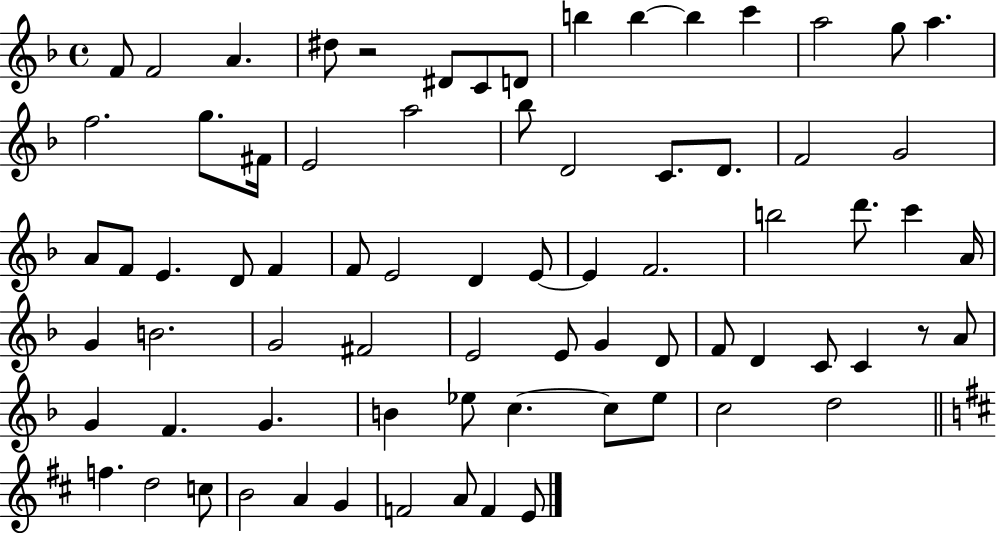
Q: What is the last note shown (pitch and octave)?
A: E4